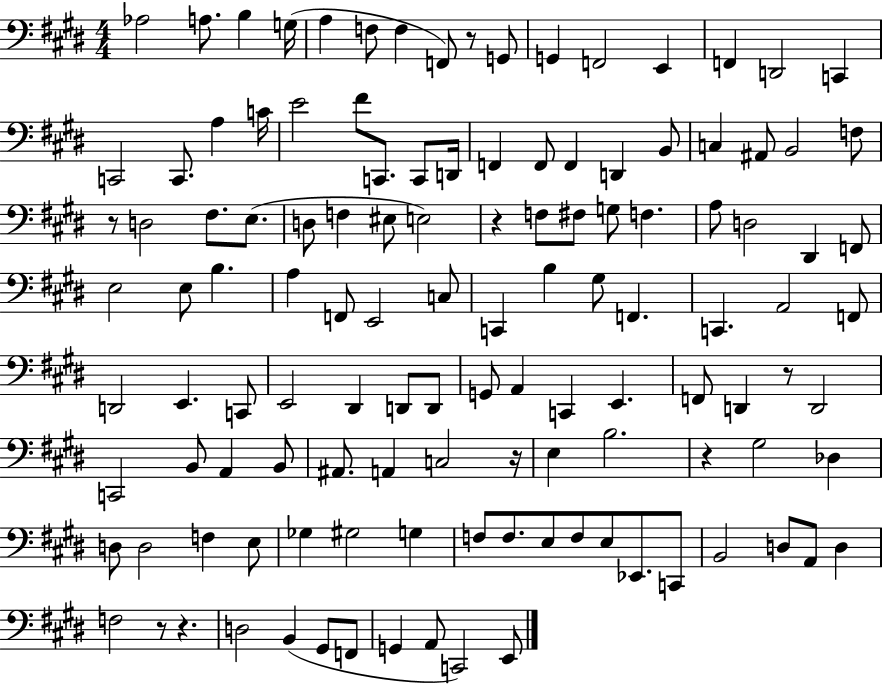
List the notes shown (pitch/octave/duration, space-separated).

Ab3/h A3/e. B3/q G3/s A3/q F3/e F3/q F2/e R/e G2/e G2/q F2/h E2/q F2/q D2/h C2/q C2/h C2/e. A3/q C4/s E4/h F#4/e C2/e. C2/e D2/s F2/q F2/e F2/q D2/q B2/e C3/q A#2/e B2/h F3/e R/e D3/h F#3/e. E3/e. D3/e F3/q E#3/e E3/h R/q F3/e F#3/e G3/e F3/q. A3/e D3/h D#2/q F2/e E3/h E3/e B3/q. A3/q F2/e E2/h C3/e C2/q B3/q G#3/e F2/q. C2/q. A2/h F2/e D2/h E2/q. C2/e E2/h D#2/q D2/e D2/e G2/e A2/q C2/q E2/q. F2/e D2/q R/e D2/h C2/h B2/e A2/q B2/e A#2/e. A2/q C3/h R/s E3/q B3/h. R/q G#3/h Db3/q D3/e D3/h F3/q E3/e Gb3/q G#3/h G3/q F3/e F3/e. E3/e F3/e E3/e Eb2/e. C2/e B2/h D3/e A2/e D3/q F3/h R/e R/q. D3/h B2/q G#2/e F2/e G2/q A2/e C2/h E2/e